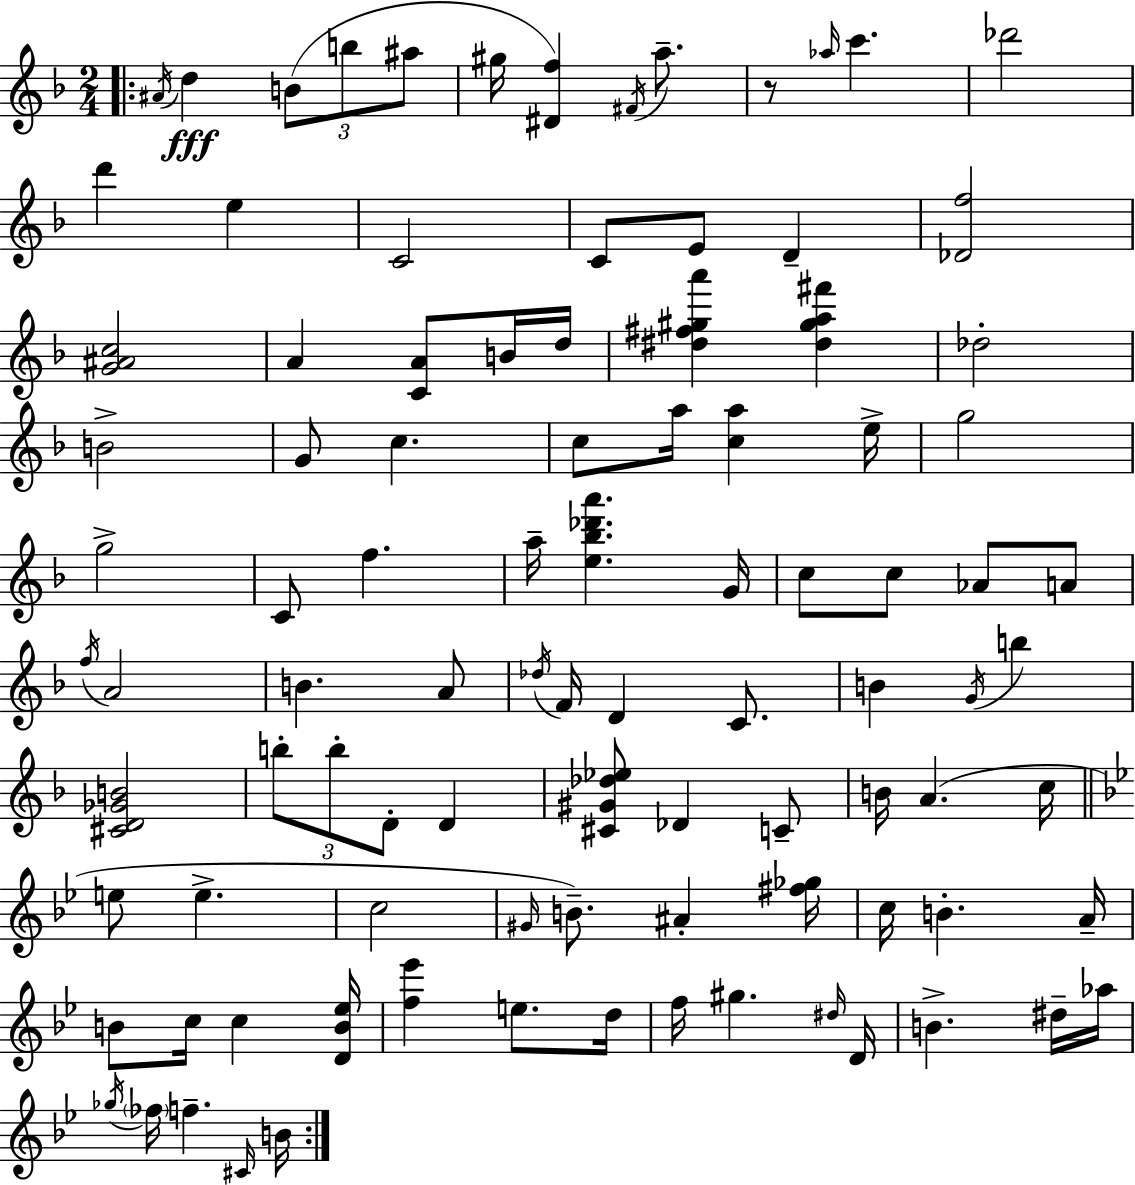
X:1
T:
M:2/4
L:1/8
K:F
|: {/^A/2} !fff!d2 (3(=B =b ^a | ^g/2 [^Df]2) {/^F/2} !tenuto!a3/2 | z {_a/2} c'3 | _d'4 |
d'2 e2 | C4 | C E !tenuto!D2 | [_Df]4 |
[G^Ac]4 | A2 [CA] =B/2 d/2 | [^d^f^ga']2 [^d^ga^f']2 | ._d4 |
!accent!=B4 | G c3 | c a/2 [ca]2 !accent!e/2 | g4 |
!accent!g4 | C f3 | !tenuto!a/2 [eb_d'a']3 G/2 | c c _A =A |
{/f/2} A4 | =B3 A | {/_d/2} F/2 =D2 C3/2 | =B2 {/G/2} =b2 |
[^CD_G=B]4 | (3.=b .=b .D D2 | [^C^G_d_e] _D2 !tenuto!=C | =B/2 (A3 c/2 ||
K:Gm
=e !accent!=e3 | c4 | {^G/2} !tenuto!=B3/2) .^A2 [^f_g]/2 | c/2 .=B3 !tenuto!A/2 |
=B c/2 c2 [D=Be]/2 | [fe']2 =e3/2 d/2 | f/2 ^g3 {^d/2} =D/2 | !accent!=B3 !tenuto!^d/2 _a/2 |
{/_g/2} _f/2 !tenuto!=f3 {^C/2} =B/2 :|